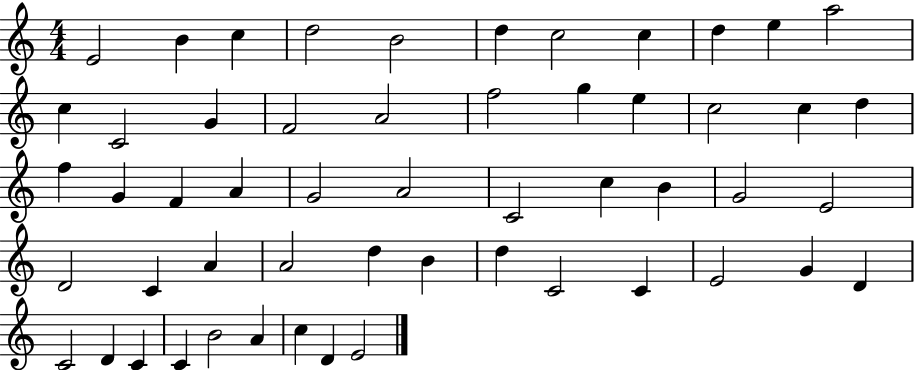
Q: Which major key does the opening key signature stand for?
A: C major